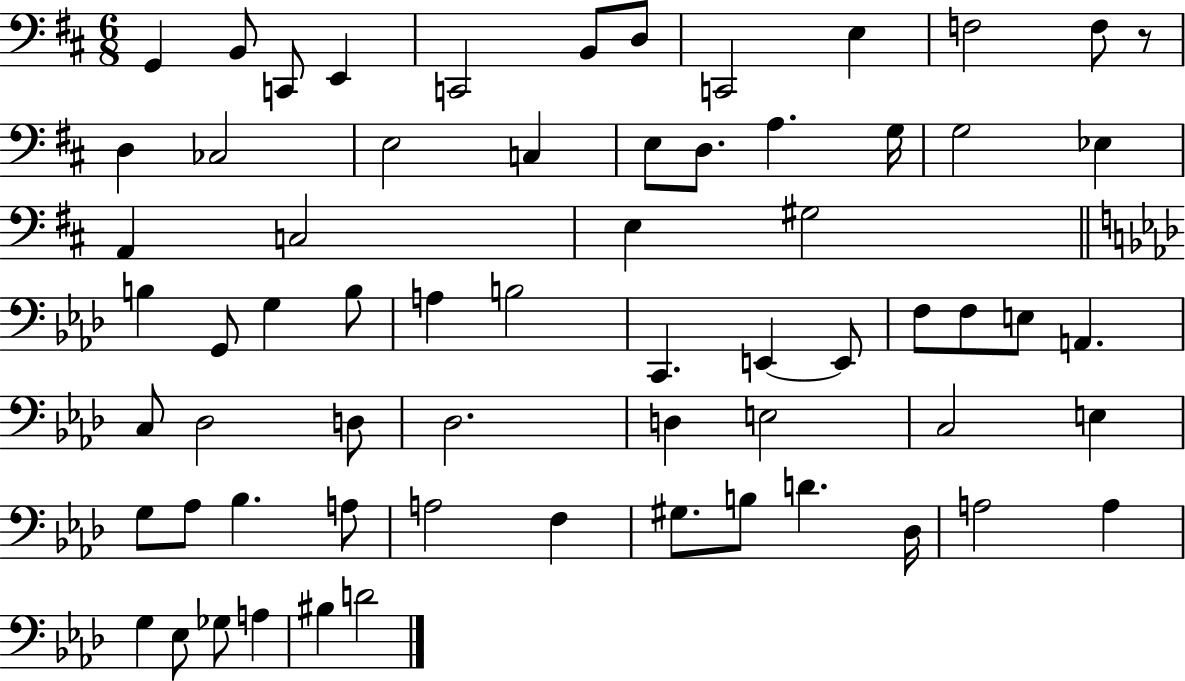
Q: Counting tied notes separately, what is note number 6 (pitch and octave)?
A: B2